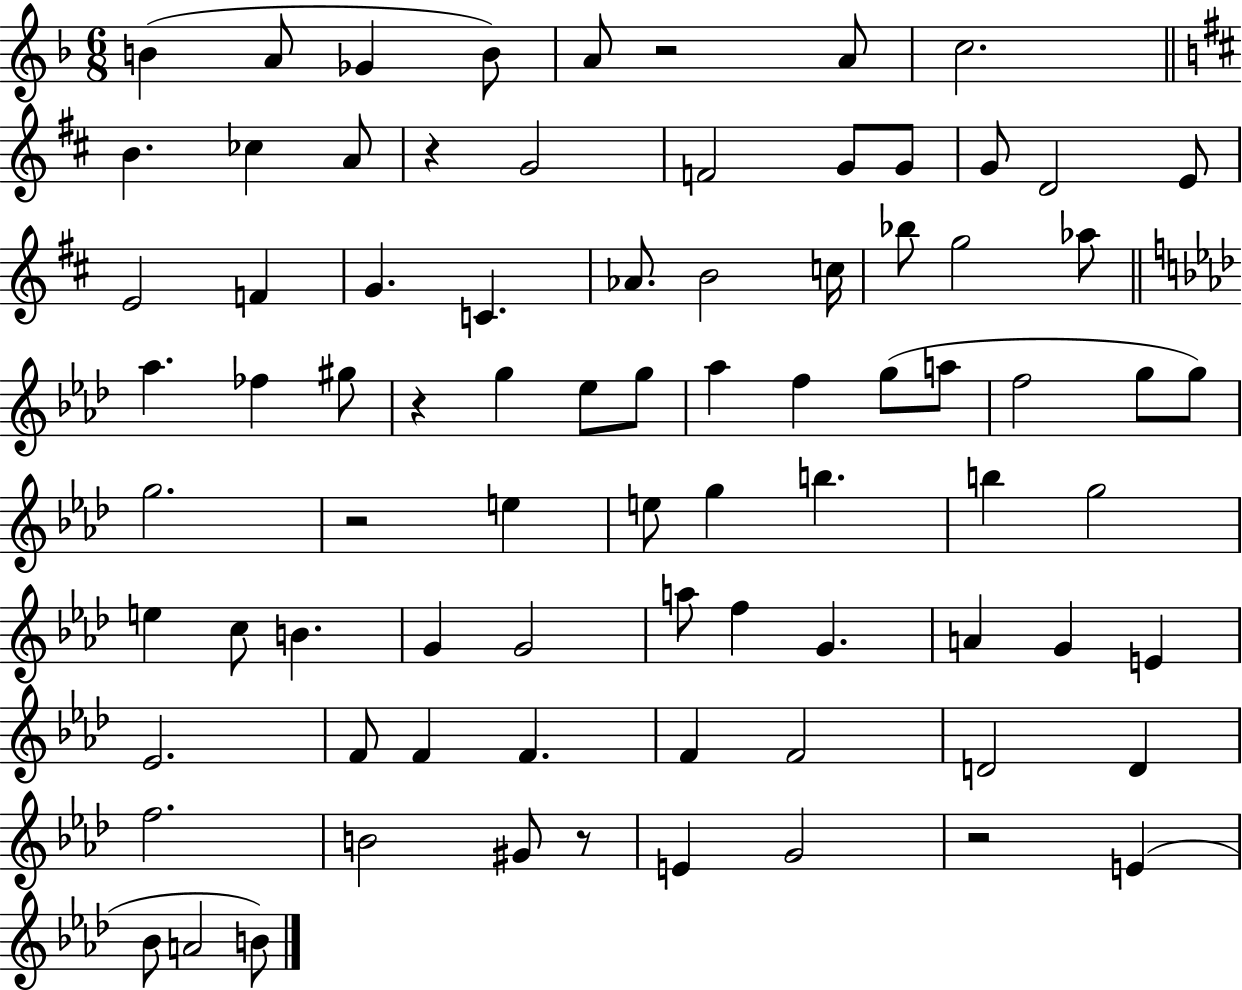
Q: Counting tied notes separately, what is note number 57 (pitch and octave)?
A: G4